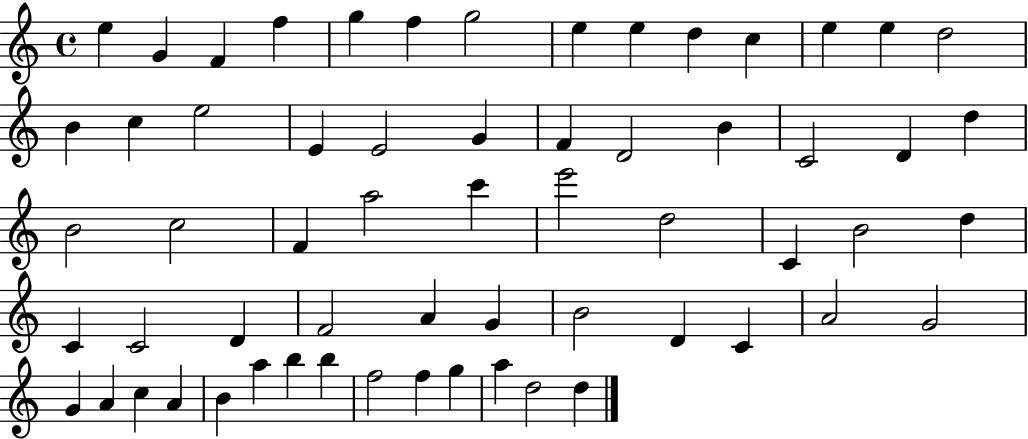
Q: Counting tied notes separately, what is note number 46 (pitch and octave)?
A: A4